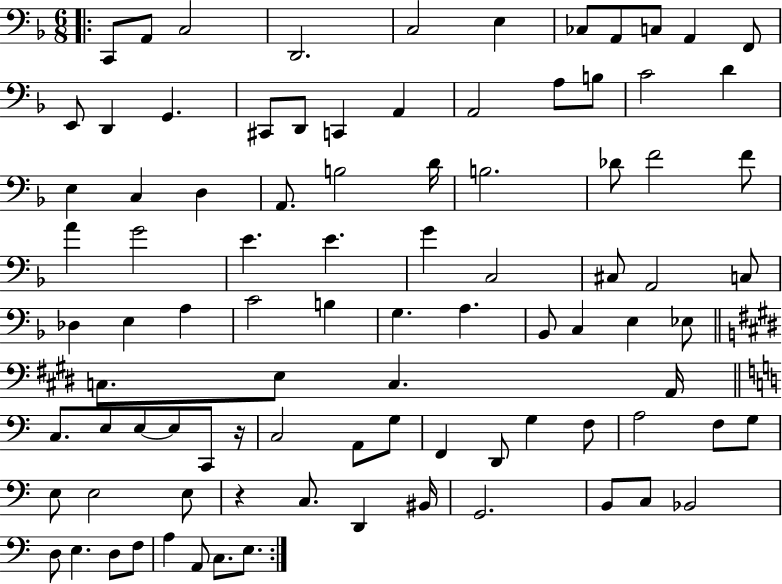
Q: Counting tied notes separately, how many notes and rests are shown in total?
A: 92